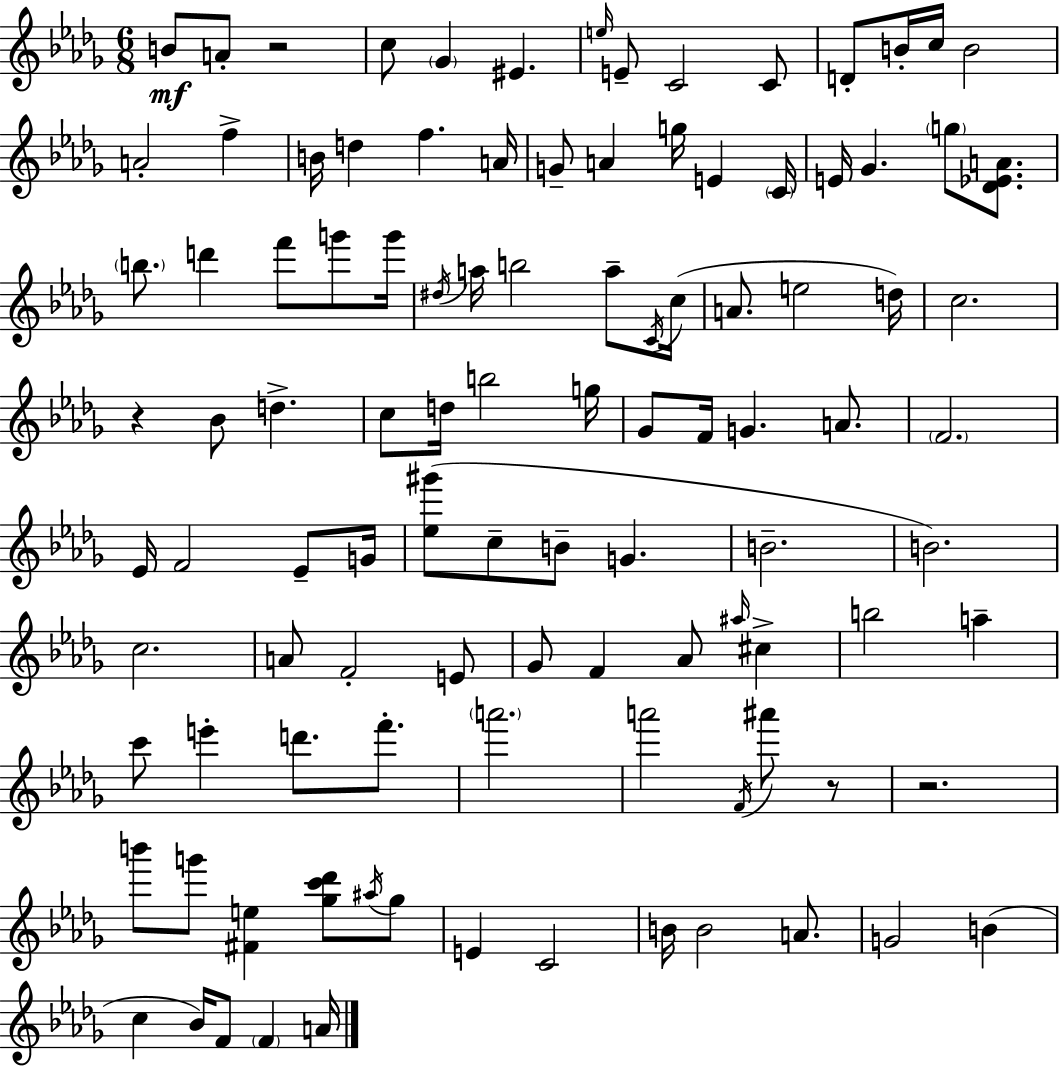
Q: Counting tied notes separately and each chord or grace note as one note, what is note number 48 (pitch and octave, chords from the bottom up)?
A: B5